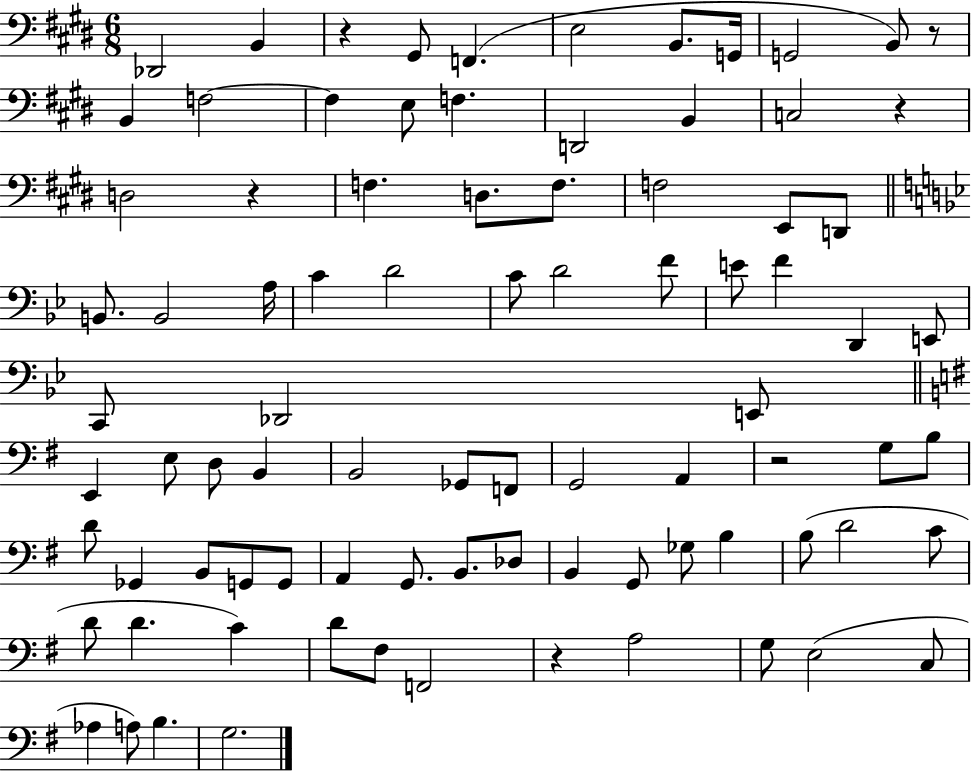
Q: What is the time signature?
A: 6/8